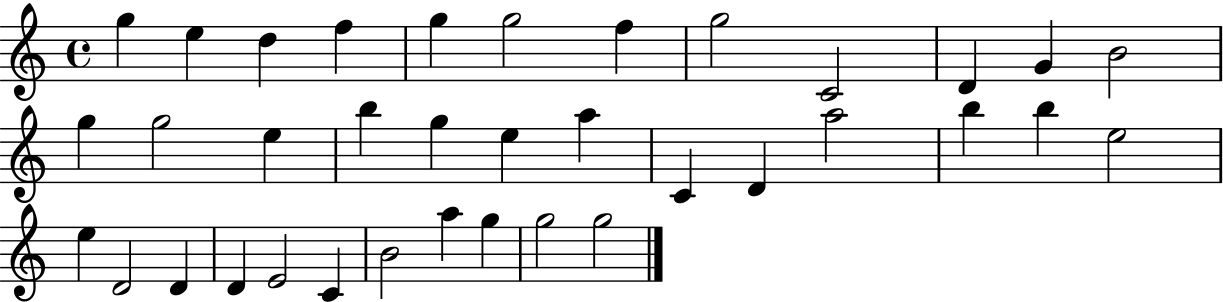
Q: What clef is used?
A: treble